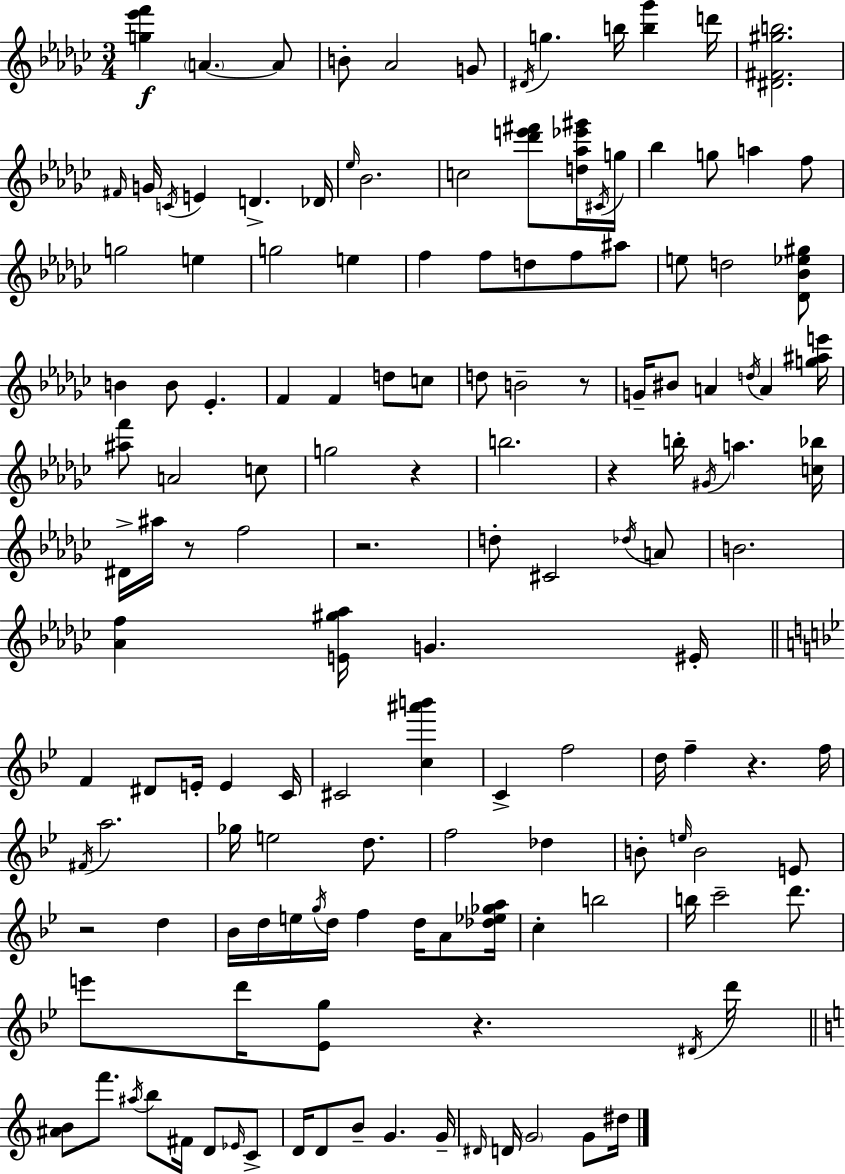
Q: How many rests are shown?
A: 8